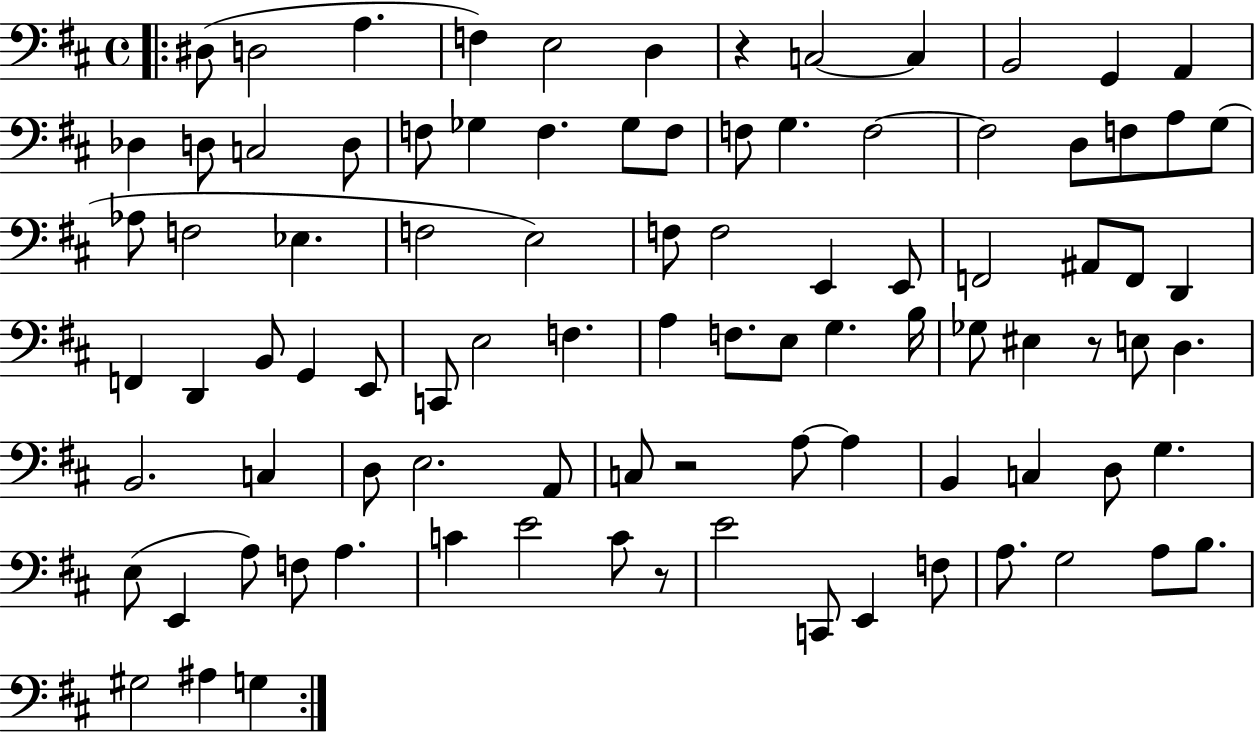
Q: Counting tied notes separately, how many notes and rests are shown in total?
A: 93